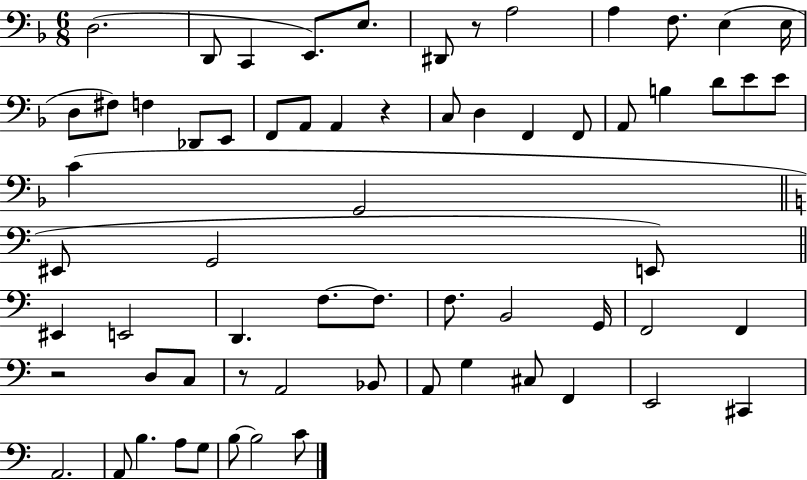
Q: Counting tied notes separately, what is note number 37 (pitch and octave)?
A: F3